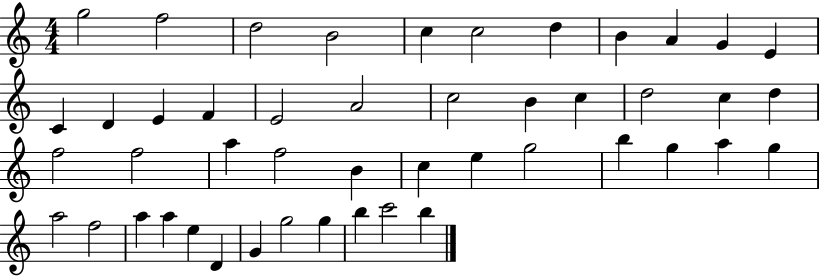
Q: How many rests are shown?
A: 0